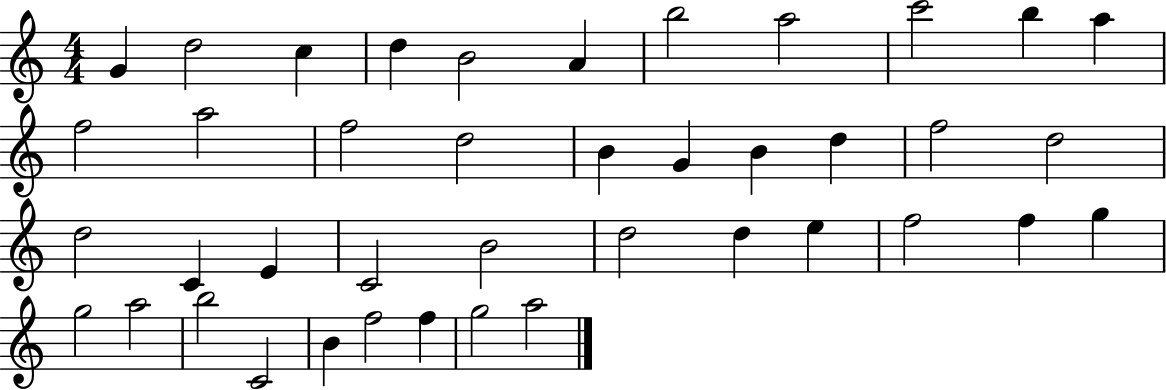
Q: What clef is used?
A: treble